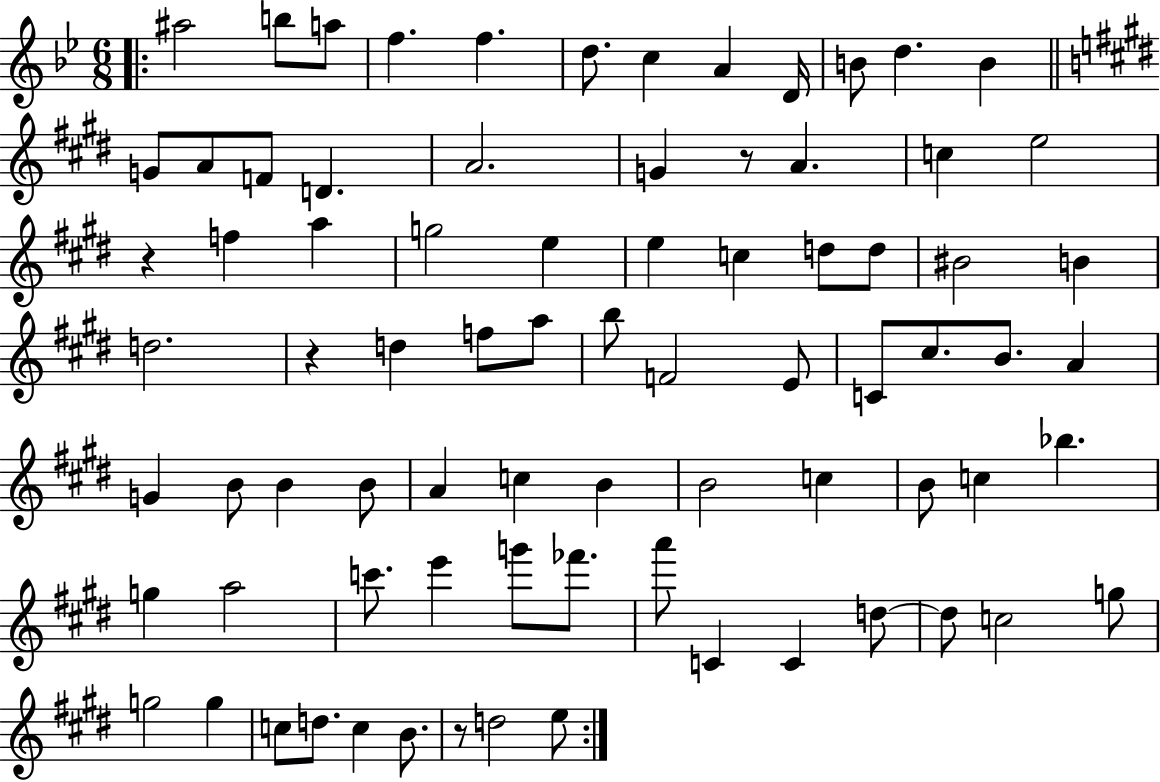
A#5/h B5/e A5/e F5/q. F5/q. D5/e. C5/q A4/q D4/s B4/e D5/q. B4/q G4/e A4/e F4/e D4/q. A4/h. G4/q R/e A4/q. C5/q E5/h R/q F5/q A5/q G5/h E5/q E5/q C5/q D5/e D5/e B#4/h B4/q D5/h. R/q D5/q F5/e A5/e B5/e F4/h E4/e C4/e C#5/e. B4/e. A4/q G4/q B4/e B4/q B4/e A4/q C5/q B4/q B4/h C5/q B4/e C5/q Bb5/q. G5/q A5/h C6/e. E6/q G6/e Fb6/e. A6/e C4/q C4/q D5/e D5/e C5/h G5/e G5/h G5/q C5/e D5/e. C5/q B4/e. R/e D5/h E5/e